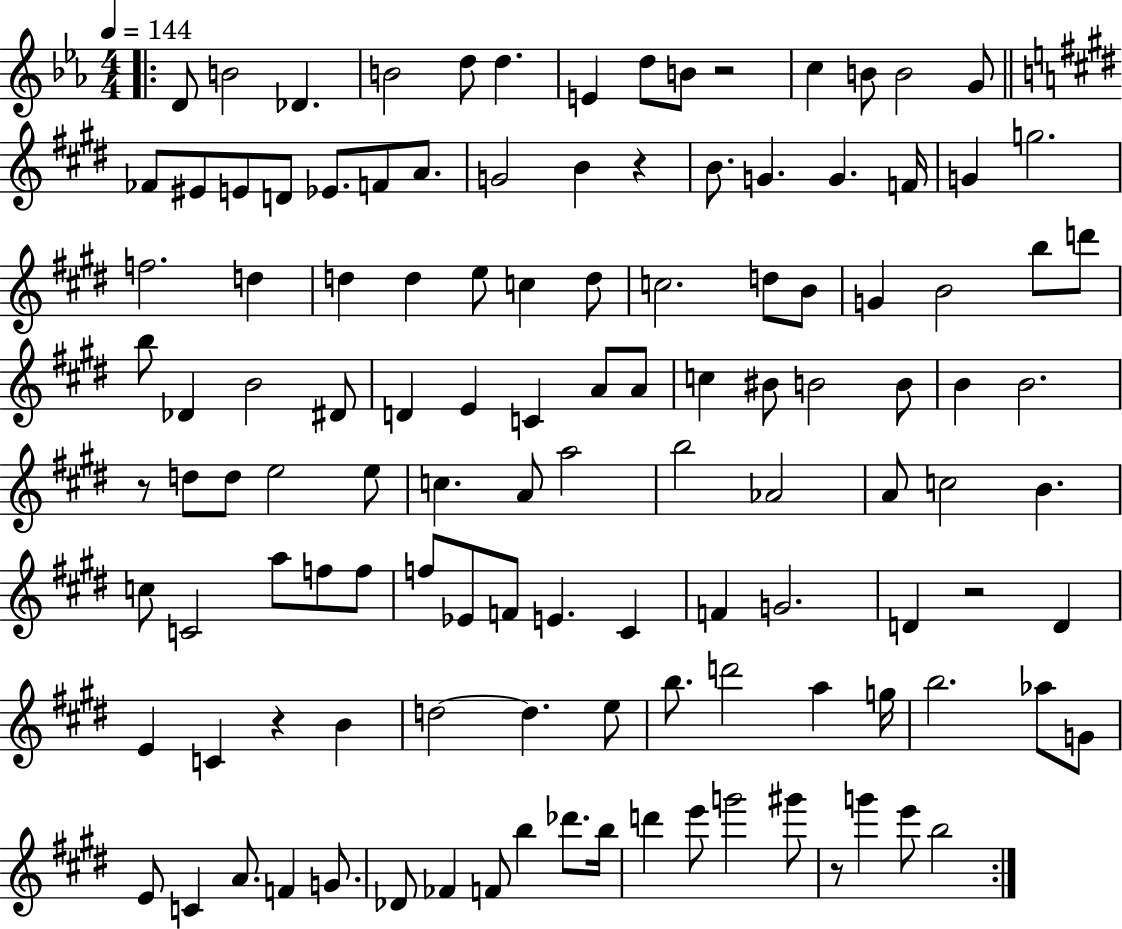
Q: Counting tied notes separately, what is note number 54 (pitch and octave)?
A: B4